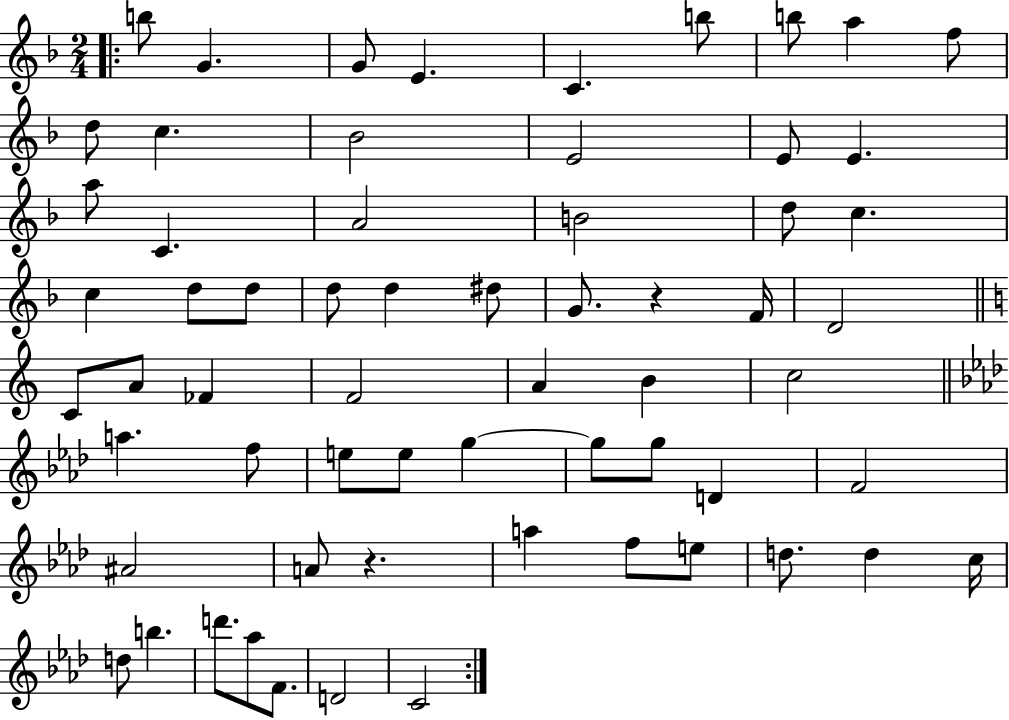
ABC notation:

X:1
T:
M:2/4
L:1/8
K:F
|: =b G3 | G E3 | C3 =b | =b a2 f |
d c3 | B4 | E4 | E E3 |
a C3 | A4 | =B4 | d c3 |
c2 d d | d d2 ^d | G3/2 z2 F/2 | D4 ||
K:C
C A _F2 | F4 | A2 B2 | c4 ||
K:Ab
=a3 f | =e =e g2- | g g =D2 | F4 |
^A4 | =A z3 | =a2 f =e | =d3/2 =d2 c/2 |
=d =b3 | =d'3/2 a F3/2 | =D4 | C4 :|